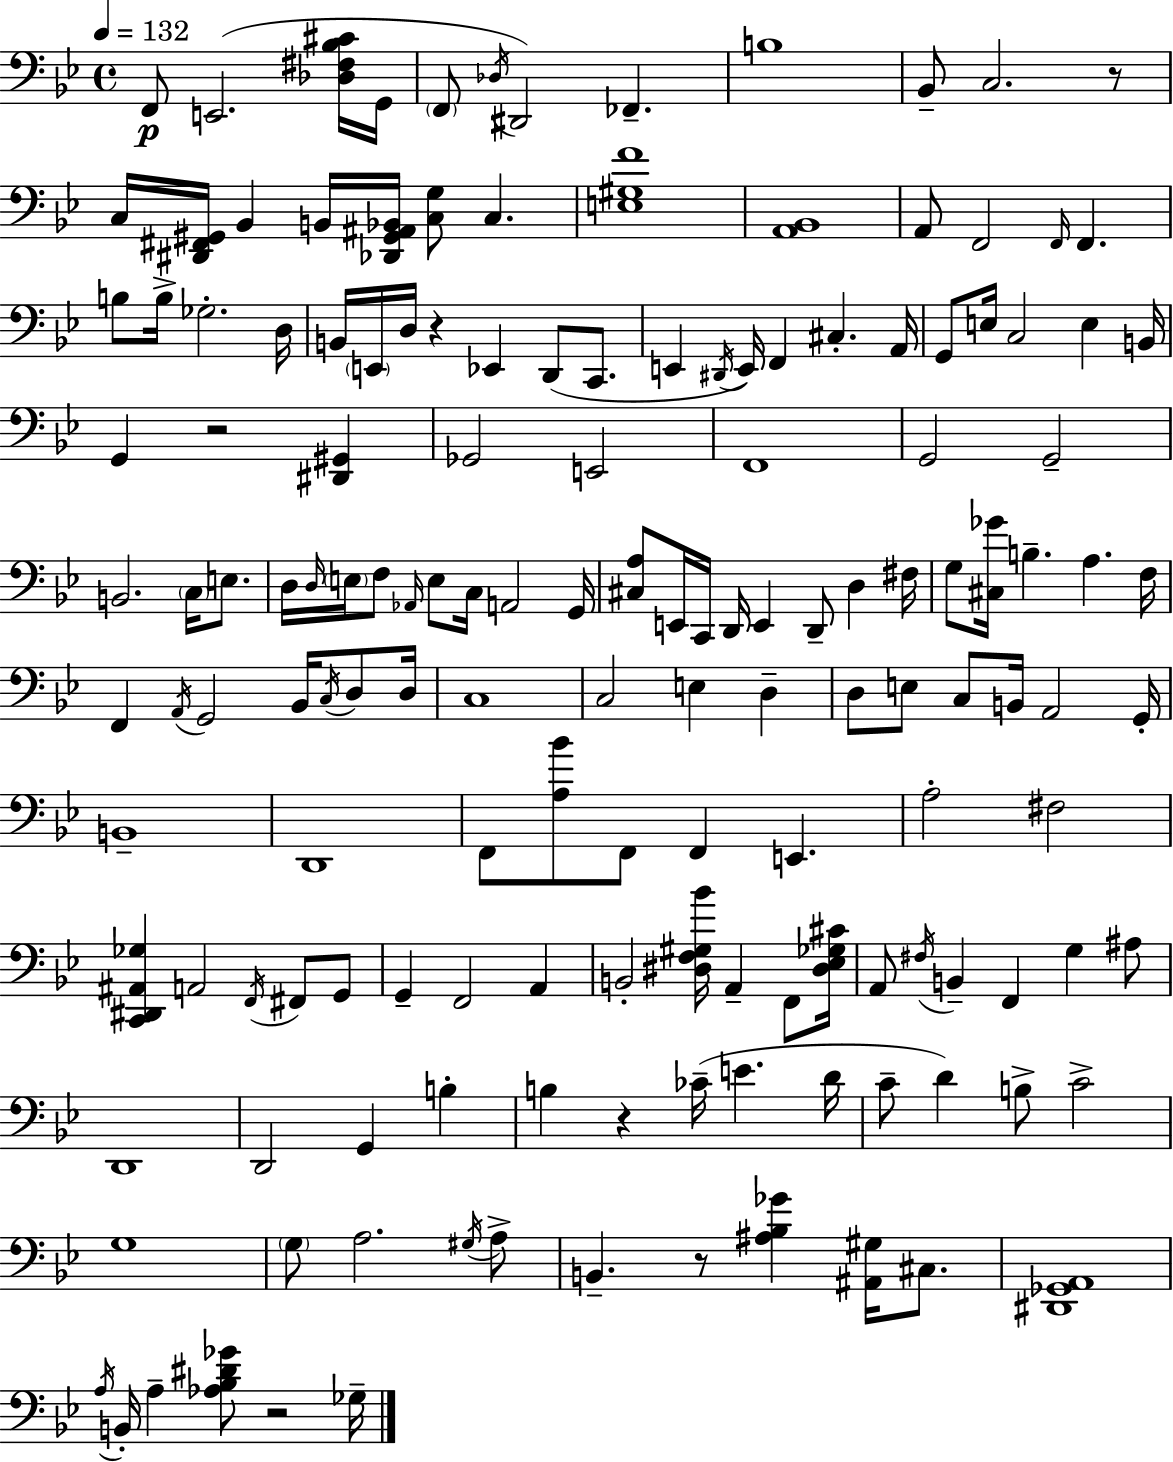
F2/e E2/h. [Db3,F#3,Bb3,C#4]/s G2/s F2/e {Db3/s} D#2/h Fb2/q. B3/w Bb2/e C3/h. R/e C3/s [D#2,F#2,G#2]/s Bb2/q B2/s [Db2,G#2,A#2,Bb2]/s [C3,G3]/e C3/q. [E3,G#3,F4]/w [A2,Bb2]/w A2/e F2/h {F2/s} F2/q. B3/e B3/s Gb3/h. D3/s B2/s E2/s D3/s R/q Eb2/q D2/e C2/e. E2/q {D#2/s} E2/s F2/q C#3/q. A2/s G2/e E3/s C3/h E3/q B2/s G2/q R/h [D#2,G#2]/q Gb2/h E2/h F2/w G2/h G2/h B2/h. C3/s E3/e. D3/s {D3/s} E3/s F3/e {Ab2/s} E3/e C3/s A2/h G2/s [C#3,A3]/e E2/s C2/s D2/s E2/q D2/e D3/q F#3/s G3/e [C#3,Gb4]/s B3/q. A3/q. F3/s F2/q {A2/s} G2/h Bb2/s {C3/s} D3/e D3/s C3/w C3/h E3/q D3/q D3/e E3/e C3/e B2/s A2/h G2/s B2/w D2/w F2/e [A3,Bb4]/e F2/e F2/q E2/q. A3/h F#3/h [C2,D#2,A#2,Gb3]/q A2/h {F2/s} F#2/e G2/e G2/q F2/h A2/q B2/h [D#3,F3,G#3,Bb4]/s A2/q F2/e [D#3,Eb3,Gb3,C#4]/s A2/e {F#3/s} B2/q F2/q G3/q A#3/e D2/w D2/h G2/q B3/q B3/q R/q Cb4/s E4/q. D4/s C4/e D4/q B3/e C4/h G3/w G3/e A3/h. {G#3/s} A3/e B2/q. R/e [A#3,Bb3,Gb4]/q [A#2,G#3]/s C#3/e. [D#2,Gb2,A2]/w {A3/s} B2/s A3/q [Ab3,Bb3,D#4,Gb4]/e R/h Gb3/s